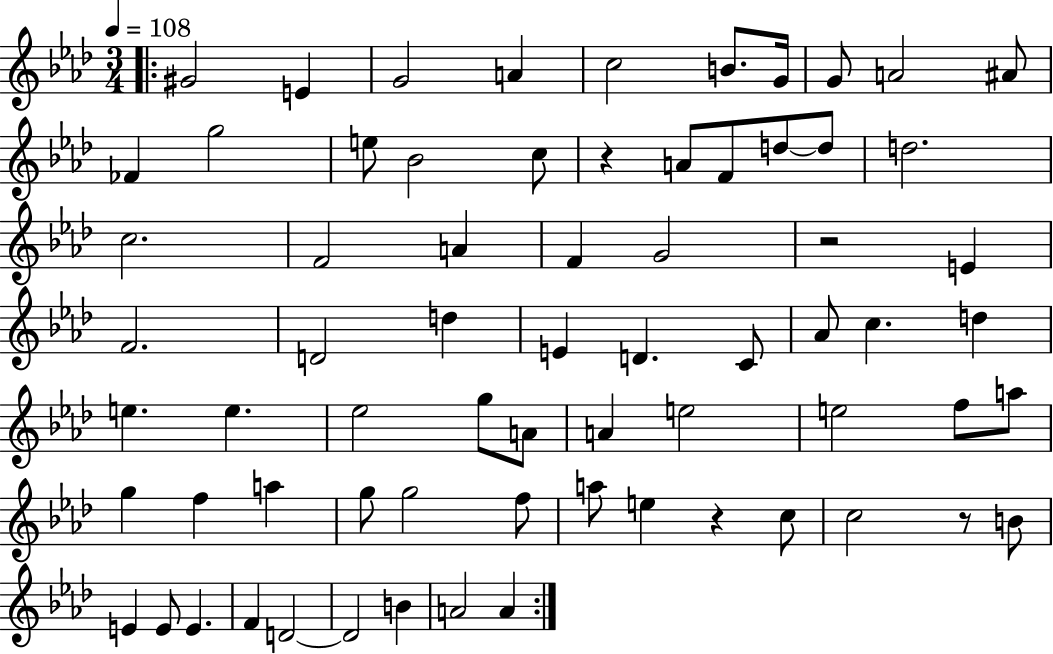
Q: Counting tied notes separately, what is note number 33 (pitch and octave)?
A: Ab4